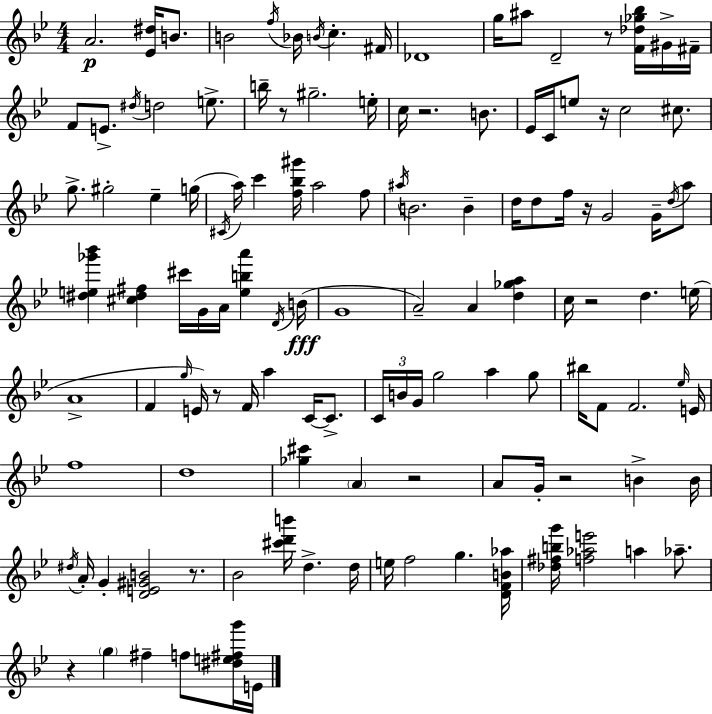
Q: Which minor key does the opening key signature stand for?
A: G minor